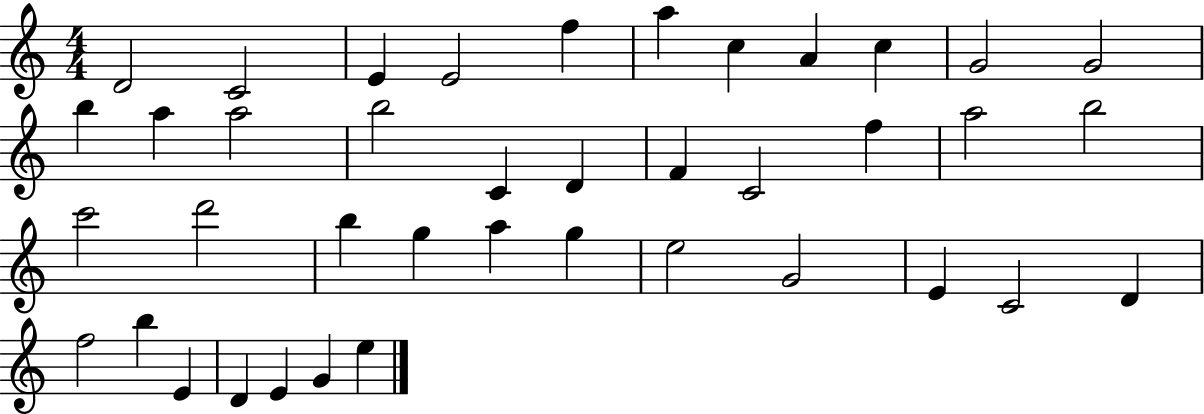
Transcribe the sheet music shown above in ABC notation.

X:1
T:
M:4/4
L:1/8
K:C
D4 C4 | E2 E4 f2 | a2 c2 A2 c2 | G4 G4 |
b2 a2 a4 | b4 C2 D2 | F2 C4 f2 | a4 b4 |
c'4 d'4 | b2 g2 a2 g2 | e4 G4 | E2 C4 D2 |
f4 b2 E2 | D2 E2 G2 e2 |]